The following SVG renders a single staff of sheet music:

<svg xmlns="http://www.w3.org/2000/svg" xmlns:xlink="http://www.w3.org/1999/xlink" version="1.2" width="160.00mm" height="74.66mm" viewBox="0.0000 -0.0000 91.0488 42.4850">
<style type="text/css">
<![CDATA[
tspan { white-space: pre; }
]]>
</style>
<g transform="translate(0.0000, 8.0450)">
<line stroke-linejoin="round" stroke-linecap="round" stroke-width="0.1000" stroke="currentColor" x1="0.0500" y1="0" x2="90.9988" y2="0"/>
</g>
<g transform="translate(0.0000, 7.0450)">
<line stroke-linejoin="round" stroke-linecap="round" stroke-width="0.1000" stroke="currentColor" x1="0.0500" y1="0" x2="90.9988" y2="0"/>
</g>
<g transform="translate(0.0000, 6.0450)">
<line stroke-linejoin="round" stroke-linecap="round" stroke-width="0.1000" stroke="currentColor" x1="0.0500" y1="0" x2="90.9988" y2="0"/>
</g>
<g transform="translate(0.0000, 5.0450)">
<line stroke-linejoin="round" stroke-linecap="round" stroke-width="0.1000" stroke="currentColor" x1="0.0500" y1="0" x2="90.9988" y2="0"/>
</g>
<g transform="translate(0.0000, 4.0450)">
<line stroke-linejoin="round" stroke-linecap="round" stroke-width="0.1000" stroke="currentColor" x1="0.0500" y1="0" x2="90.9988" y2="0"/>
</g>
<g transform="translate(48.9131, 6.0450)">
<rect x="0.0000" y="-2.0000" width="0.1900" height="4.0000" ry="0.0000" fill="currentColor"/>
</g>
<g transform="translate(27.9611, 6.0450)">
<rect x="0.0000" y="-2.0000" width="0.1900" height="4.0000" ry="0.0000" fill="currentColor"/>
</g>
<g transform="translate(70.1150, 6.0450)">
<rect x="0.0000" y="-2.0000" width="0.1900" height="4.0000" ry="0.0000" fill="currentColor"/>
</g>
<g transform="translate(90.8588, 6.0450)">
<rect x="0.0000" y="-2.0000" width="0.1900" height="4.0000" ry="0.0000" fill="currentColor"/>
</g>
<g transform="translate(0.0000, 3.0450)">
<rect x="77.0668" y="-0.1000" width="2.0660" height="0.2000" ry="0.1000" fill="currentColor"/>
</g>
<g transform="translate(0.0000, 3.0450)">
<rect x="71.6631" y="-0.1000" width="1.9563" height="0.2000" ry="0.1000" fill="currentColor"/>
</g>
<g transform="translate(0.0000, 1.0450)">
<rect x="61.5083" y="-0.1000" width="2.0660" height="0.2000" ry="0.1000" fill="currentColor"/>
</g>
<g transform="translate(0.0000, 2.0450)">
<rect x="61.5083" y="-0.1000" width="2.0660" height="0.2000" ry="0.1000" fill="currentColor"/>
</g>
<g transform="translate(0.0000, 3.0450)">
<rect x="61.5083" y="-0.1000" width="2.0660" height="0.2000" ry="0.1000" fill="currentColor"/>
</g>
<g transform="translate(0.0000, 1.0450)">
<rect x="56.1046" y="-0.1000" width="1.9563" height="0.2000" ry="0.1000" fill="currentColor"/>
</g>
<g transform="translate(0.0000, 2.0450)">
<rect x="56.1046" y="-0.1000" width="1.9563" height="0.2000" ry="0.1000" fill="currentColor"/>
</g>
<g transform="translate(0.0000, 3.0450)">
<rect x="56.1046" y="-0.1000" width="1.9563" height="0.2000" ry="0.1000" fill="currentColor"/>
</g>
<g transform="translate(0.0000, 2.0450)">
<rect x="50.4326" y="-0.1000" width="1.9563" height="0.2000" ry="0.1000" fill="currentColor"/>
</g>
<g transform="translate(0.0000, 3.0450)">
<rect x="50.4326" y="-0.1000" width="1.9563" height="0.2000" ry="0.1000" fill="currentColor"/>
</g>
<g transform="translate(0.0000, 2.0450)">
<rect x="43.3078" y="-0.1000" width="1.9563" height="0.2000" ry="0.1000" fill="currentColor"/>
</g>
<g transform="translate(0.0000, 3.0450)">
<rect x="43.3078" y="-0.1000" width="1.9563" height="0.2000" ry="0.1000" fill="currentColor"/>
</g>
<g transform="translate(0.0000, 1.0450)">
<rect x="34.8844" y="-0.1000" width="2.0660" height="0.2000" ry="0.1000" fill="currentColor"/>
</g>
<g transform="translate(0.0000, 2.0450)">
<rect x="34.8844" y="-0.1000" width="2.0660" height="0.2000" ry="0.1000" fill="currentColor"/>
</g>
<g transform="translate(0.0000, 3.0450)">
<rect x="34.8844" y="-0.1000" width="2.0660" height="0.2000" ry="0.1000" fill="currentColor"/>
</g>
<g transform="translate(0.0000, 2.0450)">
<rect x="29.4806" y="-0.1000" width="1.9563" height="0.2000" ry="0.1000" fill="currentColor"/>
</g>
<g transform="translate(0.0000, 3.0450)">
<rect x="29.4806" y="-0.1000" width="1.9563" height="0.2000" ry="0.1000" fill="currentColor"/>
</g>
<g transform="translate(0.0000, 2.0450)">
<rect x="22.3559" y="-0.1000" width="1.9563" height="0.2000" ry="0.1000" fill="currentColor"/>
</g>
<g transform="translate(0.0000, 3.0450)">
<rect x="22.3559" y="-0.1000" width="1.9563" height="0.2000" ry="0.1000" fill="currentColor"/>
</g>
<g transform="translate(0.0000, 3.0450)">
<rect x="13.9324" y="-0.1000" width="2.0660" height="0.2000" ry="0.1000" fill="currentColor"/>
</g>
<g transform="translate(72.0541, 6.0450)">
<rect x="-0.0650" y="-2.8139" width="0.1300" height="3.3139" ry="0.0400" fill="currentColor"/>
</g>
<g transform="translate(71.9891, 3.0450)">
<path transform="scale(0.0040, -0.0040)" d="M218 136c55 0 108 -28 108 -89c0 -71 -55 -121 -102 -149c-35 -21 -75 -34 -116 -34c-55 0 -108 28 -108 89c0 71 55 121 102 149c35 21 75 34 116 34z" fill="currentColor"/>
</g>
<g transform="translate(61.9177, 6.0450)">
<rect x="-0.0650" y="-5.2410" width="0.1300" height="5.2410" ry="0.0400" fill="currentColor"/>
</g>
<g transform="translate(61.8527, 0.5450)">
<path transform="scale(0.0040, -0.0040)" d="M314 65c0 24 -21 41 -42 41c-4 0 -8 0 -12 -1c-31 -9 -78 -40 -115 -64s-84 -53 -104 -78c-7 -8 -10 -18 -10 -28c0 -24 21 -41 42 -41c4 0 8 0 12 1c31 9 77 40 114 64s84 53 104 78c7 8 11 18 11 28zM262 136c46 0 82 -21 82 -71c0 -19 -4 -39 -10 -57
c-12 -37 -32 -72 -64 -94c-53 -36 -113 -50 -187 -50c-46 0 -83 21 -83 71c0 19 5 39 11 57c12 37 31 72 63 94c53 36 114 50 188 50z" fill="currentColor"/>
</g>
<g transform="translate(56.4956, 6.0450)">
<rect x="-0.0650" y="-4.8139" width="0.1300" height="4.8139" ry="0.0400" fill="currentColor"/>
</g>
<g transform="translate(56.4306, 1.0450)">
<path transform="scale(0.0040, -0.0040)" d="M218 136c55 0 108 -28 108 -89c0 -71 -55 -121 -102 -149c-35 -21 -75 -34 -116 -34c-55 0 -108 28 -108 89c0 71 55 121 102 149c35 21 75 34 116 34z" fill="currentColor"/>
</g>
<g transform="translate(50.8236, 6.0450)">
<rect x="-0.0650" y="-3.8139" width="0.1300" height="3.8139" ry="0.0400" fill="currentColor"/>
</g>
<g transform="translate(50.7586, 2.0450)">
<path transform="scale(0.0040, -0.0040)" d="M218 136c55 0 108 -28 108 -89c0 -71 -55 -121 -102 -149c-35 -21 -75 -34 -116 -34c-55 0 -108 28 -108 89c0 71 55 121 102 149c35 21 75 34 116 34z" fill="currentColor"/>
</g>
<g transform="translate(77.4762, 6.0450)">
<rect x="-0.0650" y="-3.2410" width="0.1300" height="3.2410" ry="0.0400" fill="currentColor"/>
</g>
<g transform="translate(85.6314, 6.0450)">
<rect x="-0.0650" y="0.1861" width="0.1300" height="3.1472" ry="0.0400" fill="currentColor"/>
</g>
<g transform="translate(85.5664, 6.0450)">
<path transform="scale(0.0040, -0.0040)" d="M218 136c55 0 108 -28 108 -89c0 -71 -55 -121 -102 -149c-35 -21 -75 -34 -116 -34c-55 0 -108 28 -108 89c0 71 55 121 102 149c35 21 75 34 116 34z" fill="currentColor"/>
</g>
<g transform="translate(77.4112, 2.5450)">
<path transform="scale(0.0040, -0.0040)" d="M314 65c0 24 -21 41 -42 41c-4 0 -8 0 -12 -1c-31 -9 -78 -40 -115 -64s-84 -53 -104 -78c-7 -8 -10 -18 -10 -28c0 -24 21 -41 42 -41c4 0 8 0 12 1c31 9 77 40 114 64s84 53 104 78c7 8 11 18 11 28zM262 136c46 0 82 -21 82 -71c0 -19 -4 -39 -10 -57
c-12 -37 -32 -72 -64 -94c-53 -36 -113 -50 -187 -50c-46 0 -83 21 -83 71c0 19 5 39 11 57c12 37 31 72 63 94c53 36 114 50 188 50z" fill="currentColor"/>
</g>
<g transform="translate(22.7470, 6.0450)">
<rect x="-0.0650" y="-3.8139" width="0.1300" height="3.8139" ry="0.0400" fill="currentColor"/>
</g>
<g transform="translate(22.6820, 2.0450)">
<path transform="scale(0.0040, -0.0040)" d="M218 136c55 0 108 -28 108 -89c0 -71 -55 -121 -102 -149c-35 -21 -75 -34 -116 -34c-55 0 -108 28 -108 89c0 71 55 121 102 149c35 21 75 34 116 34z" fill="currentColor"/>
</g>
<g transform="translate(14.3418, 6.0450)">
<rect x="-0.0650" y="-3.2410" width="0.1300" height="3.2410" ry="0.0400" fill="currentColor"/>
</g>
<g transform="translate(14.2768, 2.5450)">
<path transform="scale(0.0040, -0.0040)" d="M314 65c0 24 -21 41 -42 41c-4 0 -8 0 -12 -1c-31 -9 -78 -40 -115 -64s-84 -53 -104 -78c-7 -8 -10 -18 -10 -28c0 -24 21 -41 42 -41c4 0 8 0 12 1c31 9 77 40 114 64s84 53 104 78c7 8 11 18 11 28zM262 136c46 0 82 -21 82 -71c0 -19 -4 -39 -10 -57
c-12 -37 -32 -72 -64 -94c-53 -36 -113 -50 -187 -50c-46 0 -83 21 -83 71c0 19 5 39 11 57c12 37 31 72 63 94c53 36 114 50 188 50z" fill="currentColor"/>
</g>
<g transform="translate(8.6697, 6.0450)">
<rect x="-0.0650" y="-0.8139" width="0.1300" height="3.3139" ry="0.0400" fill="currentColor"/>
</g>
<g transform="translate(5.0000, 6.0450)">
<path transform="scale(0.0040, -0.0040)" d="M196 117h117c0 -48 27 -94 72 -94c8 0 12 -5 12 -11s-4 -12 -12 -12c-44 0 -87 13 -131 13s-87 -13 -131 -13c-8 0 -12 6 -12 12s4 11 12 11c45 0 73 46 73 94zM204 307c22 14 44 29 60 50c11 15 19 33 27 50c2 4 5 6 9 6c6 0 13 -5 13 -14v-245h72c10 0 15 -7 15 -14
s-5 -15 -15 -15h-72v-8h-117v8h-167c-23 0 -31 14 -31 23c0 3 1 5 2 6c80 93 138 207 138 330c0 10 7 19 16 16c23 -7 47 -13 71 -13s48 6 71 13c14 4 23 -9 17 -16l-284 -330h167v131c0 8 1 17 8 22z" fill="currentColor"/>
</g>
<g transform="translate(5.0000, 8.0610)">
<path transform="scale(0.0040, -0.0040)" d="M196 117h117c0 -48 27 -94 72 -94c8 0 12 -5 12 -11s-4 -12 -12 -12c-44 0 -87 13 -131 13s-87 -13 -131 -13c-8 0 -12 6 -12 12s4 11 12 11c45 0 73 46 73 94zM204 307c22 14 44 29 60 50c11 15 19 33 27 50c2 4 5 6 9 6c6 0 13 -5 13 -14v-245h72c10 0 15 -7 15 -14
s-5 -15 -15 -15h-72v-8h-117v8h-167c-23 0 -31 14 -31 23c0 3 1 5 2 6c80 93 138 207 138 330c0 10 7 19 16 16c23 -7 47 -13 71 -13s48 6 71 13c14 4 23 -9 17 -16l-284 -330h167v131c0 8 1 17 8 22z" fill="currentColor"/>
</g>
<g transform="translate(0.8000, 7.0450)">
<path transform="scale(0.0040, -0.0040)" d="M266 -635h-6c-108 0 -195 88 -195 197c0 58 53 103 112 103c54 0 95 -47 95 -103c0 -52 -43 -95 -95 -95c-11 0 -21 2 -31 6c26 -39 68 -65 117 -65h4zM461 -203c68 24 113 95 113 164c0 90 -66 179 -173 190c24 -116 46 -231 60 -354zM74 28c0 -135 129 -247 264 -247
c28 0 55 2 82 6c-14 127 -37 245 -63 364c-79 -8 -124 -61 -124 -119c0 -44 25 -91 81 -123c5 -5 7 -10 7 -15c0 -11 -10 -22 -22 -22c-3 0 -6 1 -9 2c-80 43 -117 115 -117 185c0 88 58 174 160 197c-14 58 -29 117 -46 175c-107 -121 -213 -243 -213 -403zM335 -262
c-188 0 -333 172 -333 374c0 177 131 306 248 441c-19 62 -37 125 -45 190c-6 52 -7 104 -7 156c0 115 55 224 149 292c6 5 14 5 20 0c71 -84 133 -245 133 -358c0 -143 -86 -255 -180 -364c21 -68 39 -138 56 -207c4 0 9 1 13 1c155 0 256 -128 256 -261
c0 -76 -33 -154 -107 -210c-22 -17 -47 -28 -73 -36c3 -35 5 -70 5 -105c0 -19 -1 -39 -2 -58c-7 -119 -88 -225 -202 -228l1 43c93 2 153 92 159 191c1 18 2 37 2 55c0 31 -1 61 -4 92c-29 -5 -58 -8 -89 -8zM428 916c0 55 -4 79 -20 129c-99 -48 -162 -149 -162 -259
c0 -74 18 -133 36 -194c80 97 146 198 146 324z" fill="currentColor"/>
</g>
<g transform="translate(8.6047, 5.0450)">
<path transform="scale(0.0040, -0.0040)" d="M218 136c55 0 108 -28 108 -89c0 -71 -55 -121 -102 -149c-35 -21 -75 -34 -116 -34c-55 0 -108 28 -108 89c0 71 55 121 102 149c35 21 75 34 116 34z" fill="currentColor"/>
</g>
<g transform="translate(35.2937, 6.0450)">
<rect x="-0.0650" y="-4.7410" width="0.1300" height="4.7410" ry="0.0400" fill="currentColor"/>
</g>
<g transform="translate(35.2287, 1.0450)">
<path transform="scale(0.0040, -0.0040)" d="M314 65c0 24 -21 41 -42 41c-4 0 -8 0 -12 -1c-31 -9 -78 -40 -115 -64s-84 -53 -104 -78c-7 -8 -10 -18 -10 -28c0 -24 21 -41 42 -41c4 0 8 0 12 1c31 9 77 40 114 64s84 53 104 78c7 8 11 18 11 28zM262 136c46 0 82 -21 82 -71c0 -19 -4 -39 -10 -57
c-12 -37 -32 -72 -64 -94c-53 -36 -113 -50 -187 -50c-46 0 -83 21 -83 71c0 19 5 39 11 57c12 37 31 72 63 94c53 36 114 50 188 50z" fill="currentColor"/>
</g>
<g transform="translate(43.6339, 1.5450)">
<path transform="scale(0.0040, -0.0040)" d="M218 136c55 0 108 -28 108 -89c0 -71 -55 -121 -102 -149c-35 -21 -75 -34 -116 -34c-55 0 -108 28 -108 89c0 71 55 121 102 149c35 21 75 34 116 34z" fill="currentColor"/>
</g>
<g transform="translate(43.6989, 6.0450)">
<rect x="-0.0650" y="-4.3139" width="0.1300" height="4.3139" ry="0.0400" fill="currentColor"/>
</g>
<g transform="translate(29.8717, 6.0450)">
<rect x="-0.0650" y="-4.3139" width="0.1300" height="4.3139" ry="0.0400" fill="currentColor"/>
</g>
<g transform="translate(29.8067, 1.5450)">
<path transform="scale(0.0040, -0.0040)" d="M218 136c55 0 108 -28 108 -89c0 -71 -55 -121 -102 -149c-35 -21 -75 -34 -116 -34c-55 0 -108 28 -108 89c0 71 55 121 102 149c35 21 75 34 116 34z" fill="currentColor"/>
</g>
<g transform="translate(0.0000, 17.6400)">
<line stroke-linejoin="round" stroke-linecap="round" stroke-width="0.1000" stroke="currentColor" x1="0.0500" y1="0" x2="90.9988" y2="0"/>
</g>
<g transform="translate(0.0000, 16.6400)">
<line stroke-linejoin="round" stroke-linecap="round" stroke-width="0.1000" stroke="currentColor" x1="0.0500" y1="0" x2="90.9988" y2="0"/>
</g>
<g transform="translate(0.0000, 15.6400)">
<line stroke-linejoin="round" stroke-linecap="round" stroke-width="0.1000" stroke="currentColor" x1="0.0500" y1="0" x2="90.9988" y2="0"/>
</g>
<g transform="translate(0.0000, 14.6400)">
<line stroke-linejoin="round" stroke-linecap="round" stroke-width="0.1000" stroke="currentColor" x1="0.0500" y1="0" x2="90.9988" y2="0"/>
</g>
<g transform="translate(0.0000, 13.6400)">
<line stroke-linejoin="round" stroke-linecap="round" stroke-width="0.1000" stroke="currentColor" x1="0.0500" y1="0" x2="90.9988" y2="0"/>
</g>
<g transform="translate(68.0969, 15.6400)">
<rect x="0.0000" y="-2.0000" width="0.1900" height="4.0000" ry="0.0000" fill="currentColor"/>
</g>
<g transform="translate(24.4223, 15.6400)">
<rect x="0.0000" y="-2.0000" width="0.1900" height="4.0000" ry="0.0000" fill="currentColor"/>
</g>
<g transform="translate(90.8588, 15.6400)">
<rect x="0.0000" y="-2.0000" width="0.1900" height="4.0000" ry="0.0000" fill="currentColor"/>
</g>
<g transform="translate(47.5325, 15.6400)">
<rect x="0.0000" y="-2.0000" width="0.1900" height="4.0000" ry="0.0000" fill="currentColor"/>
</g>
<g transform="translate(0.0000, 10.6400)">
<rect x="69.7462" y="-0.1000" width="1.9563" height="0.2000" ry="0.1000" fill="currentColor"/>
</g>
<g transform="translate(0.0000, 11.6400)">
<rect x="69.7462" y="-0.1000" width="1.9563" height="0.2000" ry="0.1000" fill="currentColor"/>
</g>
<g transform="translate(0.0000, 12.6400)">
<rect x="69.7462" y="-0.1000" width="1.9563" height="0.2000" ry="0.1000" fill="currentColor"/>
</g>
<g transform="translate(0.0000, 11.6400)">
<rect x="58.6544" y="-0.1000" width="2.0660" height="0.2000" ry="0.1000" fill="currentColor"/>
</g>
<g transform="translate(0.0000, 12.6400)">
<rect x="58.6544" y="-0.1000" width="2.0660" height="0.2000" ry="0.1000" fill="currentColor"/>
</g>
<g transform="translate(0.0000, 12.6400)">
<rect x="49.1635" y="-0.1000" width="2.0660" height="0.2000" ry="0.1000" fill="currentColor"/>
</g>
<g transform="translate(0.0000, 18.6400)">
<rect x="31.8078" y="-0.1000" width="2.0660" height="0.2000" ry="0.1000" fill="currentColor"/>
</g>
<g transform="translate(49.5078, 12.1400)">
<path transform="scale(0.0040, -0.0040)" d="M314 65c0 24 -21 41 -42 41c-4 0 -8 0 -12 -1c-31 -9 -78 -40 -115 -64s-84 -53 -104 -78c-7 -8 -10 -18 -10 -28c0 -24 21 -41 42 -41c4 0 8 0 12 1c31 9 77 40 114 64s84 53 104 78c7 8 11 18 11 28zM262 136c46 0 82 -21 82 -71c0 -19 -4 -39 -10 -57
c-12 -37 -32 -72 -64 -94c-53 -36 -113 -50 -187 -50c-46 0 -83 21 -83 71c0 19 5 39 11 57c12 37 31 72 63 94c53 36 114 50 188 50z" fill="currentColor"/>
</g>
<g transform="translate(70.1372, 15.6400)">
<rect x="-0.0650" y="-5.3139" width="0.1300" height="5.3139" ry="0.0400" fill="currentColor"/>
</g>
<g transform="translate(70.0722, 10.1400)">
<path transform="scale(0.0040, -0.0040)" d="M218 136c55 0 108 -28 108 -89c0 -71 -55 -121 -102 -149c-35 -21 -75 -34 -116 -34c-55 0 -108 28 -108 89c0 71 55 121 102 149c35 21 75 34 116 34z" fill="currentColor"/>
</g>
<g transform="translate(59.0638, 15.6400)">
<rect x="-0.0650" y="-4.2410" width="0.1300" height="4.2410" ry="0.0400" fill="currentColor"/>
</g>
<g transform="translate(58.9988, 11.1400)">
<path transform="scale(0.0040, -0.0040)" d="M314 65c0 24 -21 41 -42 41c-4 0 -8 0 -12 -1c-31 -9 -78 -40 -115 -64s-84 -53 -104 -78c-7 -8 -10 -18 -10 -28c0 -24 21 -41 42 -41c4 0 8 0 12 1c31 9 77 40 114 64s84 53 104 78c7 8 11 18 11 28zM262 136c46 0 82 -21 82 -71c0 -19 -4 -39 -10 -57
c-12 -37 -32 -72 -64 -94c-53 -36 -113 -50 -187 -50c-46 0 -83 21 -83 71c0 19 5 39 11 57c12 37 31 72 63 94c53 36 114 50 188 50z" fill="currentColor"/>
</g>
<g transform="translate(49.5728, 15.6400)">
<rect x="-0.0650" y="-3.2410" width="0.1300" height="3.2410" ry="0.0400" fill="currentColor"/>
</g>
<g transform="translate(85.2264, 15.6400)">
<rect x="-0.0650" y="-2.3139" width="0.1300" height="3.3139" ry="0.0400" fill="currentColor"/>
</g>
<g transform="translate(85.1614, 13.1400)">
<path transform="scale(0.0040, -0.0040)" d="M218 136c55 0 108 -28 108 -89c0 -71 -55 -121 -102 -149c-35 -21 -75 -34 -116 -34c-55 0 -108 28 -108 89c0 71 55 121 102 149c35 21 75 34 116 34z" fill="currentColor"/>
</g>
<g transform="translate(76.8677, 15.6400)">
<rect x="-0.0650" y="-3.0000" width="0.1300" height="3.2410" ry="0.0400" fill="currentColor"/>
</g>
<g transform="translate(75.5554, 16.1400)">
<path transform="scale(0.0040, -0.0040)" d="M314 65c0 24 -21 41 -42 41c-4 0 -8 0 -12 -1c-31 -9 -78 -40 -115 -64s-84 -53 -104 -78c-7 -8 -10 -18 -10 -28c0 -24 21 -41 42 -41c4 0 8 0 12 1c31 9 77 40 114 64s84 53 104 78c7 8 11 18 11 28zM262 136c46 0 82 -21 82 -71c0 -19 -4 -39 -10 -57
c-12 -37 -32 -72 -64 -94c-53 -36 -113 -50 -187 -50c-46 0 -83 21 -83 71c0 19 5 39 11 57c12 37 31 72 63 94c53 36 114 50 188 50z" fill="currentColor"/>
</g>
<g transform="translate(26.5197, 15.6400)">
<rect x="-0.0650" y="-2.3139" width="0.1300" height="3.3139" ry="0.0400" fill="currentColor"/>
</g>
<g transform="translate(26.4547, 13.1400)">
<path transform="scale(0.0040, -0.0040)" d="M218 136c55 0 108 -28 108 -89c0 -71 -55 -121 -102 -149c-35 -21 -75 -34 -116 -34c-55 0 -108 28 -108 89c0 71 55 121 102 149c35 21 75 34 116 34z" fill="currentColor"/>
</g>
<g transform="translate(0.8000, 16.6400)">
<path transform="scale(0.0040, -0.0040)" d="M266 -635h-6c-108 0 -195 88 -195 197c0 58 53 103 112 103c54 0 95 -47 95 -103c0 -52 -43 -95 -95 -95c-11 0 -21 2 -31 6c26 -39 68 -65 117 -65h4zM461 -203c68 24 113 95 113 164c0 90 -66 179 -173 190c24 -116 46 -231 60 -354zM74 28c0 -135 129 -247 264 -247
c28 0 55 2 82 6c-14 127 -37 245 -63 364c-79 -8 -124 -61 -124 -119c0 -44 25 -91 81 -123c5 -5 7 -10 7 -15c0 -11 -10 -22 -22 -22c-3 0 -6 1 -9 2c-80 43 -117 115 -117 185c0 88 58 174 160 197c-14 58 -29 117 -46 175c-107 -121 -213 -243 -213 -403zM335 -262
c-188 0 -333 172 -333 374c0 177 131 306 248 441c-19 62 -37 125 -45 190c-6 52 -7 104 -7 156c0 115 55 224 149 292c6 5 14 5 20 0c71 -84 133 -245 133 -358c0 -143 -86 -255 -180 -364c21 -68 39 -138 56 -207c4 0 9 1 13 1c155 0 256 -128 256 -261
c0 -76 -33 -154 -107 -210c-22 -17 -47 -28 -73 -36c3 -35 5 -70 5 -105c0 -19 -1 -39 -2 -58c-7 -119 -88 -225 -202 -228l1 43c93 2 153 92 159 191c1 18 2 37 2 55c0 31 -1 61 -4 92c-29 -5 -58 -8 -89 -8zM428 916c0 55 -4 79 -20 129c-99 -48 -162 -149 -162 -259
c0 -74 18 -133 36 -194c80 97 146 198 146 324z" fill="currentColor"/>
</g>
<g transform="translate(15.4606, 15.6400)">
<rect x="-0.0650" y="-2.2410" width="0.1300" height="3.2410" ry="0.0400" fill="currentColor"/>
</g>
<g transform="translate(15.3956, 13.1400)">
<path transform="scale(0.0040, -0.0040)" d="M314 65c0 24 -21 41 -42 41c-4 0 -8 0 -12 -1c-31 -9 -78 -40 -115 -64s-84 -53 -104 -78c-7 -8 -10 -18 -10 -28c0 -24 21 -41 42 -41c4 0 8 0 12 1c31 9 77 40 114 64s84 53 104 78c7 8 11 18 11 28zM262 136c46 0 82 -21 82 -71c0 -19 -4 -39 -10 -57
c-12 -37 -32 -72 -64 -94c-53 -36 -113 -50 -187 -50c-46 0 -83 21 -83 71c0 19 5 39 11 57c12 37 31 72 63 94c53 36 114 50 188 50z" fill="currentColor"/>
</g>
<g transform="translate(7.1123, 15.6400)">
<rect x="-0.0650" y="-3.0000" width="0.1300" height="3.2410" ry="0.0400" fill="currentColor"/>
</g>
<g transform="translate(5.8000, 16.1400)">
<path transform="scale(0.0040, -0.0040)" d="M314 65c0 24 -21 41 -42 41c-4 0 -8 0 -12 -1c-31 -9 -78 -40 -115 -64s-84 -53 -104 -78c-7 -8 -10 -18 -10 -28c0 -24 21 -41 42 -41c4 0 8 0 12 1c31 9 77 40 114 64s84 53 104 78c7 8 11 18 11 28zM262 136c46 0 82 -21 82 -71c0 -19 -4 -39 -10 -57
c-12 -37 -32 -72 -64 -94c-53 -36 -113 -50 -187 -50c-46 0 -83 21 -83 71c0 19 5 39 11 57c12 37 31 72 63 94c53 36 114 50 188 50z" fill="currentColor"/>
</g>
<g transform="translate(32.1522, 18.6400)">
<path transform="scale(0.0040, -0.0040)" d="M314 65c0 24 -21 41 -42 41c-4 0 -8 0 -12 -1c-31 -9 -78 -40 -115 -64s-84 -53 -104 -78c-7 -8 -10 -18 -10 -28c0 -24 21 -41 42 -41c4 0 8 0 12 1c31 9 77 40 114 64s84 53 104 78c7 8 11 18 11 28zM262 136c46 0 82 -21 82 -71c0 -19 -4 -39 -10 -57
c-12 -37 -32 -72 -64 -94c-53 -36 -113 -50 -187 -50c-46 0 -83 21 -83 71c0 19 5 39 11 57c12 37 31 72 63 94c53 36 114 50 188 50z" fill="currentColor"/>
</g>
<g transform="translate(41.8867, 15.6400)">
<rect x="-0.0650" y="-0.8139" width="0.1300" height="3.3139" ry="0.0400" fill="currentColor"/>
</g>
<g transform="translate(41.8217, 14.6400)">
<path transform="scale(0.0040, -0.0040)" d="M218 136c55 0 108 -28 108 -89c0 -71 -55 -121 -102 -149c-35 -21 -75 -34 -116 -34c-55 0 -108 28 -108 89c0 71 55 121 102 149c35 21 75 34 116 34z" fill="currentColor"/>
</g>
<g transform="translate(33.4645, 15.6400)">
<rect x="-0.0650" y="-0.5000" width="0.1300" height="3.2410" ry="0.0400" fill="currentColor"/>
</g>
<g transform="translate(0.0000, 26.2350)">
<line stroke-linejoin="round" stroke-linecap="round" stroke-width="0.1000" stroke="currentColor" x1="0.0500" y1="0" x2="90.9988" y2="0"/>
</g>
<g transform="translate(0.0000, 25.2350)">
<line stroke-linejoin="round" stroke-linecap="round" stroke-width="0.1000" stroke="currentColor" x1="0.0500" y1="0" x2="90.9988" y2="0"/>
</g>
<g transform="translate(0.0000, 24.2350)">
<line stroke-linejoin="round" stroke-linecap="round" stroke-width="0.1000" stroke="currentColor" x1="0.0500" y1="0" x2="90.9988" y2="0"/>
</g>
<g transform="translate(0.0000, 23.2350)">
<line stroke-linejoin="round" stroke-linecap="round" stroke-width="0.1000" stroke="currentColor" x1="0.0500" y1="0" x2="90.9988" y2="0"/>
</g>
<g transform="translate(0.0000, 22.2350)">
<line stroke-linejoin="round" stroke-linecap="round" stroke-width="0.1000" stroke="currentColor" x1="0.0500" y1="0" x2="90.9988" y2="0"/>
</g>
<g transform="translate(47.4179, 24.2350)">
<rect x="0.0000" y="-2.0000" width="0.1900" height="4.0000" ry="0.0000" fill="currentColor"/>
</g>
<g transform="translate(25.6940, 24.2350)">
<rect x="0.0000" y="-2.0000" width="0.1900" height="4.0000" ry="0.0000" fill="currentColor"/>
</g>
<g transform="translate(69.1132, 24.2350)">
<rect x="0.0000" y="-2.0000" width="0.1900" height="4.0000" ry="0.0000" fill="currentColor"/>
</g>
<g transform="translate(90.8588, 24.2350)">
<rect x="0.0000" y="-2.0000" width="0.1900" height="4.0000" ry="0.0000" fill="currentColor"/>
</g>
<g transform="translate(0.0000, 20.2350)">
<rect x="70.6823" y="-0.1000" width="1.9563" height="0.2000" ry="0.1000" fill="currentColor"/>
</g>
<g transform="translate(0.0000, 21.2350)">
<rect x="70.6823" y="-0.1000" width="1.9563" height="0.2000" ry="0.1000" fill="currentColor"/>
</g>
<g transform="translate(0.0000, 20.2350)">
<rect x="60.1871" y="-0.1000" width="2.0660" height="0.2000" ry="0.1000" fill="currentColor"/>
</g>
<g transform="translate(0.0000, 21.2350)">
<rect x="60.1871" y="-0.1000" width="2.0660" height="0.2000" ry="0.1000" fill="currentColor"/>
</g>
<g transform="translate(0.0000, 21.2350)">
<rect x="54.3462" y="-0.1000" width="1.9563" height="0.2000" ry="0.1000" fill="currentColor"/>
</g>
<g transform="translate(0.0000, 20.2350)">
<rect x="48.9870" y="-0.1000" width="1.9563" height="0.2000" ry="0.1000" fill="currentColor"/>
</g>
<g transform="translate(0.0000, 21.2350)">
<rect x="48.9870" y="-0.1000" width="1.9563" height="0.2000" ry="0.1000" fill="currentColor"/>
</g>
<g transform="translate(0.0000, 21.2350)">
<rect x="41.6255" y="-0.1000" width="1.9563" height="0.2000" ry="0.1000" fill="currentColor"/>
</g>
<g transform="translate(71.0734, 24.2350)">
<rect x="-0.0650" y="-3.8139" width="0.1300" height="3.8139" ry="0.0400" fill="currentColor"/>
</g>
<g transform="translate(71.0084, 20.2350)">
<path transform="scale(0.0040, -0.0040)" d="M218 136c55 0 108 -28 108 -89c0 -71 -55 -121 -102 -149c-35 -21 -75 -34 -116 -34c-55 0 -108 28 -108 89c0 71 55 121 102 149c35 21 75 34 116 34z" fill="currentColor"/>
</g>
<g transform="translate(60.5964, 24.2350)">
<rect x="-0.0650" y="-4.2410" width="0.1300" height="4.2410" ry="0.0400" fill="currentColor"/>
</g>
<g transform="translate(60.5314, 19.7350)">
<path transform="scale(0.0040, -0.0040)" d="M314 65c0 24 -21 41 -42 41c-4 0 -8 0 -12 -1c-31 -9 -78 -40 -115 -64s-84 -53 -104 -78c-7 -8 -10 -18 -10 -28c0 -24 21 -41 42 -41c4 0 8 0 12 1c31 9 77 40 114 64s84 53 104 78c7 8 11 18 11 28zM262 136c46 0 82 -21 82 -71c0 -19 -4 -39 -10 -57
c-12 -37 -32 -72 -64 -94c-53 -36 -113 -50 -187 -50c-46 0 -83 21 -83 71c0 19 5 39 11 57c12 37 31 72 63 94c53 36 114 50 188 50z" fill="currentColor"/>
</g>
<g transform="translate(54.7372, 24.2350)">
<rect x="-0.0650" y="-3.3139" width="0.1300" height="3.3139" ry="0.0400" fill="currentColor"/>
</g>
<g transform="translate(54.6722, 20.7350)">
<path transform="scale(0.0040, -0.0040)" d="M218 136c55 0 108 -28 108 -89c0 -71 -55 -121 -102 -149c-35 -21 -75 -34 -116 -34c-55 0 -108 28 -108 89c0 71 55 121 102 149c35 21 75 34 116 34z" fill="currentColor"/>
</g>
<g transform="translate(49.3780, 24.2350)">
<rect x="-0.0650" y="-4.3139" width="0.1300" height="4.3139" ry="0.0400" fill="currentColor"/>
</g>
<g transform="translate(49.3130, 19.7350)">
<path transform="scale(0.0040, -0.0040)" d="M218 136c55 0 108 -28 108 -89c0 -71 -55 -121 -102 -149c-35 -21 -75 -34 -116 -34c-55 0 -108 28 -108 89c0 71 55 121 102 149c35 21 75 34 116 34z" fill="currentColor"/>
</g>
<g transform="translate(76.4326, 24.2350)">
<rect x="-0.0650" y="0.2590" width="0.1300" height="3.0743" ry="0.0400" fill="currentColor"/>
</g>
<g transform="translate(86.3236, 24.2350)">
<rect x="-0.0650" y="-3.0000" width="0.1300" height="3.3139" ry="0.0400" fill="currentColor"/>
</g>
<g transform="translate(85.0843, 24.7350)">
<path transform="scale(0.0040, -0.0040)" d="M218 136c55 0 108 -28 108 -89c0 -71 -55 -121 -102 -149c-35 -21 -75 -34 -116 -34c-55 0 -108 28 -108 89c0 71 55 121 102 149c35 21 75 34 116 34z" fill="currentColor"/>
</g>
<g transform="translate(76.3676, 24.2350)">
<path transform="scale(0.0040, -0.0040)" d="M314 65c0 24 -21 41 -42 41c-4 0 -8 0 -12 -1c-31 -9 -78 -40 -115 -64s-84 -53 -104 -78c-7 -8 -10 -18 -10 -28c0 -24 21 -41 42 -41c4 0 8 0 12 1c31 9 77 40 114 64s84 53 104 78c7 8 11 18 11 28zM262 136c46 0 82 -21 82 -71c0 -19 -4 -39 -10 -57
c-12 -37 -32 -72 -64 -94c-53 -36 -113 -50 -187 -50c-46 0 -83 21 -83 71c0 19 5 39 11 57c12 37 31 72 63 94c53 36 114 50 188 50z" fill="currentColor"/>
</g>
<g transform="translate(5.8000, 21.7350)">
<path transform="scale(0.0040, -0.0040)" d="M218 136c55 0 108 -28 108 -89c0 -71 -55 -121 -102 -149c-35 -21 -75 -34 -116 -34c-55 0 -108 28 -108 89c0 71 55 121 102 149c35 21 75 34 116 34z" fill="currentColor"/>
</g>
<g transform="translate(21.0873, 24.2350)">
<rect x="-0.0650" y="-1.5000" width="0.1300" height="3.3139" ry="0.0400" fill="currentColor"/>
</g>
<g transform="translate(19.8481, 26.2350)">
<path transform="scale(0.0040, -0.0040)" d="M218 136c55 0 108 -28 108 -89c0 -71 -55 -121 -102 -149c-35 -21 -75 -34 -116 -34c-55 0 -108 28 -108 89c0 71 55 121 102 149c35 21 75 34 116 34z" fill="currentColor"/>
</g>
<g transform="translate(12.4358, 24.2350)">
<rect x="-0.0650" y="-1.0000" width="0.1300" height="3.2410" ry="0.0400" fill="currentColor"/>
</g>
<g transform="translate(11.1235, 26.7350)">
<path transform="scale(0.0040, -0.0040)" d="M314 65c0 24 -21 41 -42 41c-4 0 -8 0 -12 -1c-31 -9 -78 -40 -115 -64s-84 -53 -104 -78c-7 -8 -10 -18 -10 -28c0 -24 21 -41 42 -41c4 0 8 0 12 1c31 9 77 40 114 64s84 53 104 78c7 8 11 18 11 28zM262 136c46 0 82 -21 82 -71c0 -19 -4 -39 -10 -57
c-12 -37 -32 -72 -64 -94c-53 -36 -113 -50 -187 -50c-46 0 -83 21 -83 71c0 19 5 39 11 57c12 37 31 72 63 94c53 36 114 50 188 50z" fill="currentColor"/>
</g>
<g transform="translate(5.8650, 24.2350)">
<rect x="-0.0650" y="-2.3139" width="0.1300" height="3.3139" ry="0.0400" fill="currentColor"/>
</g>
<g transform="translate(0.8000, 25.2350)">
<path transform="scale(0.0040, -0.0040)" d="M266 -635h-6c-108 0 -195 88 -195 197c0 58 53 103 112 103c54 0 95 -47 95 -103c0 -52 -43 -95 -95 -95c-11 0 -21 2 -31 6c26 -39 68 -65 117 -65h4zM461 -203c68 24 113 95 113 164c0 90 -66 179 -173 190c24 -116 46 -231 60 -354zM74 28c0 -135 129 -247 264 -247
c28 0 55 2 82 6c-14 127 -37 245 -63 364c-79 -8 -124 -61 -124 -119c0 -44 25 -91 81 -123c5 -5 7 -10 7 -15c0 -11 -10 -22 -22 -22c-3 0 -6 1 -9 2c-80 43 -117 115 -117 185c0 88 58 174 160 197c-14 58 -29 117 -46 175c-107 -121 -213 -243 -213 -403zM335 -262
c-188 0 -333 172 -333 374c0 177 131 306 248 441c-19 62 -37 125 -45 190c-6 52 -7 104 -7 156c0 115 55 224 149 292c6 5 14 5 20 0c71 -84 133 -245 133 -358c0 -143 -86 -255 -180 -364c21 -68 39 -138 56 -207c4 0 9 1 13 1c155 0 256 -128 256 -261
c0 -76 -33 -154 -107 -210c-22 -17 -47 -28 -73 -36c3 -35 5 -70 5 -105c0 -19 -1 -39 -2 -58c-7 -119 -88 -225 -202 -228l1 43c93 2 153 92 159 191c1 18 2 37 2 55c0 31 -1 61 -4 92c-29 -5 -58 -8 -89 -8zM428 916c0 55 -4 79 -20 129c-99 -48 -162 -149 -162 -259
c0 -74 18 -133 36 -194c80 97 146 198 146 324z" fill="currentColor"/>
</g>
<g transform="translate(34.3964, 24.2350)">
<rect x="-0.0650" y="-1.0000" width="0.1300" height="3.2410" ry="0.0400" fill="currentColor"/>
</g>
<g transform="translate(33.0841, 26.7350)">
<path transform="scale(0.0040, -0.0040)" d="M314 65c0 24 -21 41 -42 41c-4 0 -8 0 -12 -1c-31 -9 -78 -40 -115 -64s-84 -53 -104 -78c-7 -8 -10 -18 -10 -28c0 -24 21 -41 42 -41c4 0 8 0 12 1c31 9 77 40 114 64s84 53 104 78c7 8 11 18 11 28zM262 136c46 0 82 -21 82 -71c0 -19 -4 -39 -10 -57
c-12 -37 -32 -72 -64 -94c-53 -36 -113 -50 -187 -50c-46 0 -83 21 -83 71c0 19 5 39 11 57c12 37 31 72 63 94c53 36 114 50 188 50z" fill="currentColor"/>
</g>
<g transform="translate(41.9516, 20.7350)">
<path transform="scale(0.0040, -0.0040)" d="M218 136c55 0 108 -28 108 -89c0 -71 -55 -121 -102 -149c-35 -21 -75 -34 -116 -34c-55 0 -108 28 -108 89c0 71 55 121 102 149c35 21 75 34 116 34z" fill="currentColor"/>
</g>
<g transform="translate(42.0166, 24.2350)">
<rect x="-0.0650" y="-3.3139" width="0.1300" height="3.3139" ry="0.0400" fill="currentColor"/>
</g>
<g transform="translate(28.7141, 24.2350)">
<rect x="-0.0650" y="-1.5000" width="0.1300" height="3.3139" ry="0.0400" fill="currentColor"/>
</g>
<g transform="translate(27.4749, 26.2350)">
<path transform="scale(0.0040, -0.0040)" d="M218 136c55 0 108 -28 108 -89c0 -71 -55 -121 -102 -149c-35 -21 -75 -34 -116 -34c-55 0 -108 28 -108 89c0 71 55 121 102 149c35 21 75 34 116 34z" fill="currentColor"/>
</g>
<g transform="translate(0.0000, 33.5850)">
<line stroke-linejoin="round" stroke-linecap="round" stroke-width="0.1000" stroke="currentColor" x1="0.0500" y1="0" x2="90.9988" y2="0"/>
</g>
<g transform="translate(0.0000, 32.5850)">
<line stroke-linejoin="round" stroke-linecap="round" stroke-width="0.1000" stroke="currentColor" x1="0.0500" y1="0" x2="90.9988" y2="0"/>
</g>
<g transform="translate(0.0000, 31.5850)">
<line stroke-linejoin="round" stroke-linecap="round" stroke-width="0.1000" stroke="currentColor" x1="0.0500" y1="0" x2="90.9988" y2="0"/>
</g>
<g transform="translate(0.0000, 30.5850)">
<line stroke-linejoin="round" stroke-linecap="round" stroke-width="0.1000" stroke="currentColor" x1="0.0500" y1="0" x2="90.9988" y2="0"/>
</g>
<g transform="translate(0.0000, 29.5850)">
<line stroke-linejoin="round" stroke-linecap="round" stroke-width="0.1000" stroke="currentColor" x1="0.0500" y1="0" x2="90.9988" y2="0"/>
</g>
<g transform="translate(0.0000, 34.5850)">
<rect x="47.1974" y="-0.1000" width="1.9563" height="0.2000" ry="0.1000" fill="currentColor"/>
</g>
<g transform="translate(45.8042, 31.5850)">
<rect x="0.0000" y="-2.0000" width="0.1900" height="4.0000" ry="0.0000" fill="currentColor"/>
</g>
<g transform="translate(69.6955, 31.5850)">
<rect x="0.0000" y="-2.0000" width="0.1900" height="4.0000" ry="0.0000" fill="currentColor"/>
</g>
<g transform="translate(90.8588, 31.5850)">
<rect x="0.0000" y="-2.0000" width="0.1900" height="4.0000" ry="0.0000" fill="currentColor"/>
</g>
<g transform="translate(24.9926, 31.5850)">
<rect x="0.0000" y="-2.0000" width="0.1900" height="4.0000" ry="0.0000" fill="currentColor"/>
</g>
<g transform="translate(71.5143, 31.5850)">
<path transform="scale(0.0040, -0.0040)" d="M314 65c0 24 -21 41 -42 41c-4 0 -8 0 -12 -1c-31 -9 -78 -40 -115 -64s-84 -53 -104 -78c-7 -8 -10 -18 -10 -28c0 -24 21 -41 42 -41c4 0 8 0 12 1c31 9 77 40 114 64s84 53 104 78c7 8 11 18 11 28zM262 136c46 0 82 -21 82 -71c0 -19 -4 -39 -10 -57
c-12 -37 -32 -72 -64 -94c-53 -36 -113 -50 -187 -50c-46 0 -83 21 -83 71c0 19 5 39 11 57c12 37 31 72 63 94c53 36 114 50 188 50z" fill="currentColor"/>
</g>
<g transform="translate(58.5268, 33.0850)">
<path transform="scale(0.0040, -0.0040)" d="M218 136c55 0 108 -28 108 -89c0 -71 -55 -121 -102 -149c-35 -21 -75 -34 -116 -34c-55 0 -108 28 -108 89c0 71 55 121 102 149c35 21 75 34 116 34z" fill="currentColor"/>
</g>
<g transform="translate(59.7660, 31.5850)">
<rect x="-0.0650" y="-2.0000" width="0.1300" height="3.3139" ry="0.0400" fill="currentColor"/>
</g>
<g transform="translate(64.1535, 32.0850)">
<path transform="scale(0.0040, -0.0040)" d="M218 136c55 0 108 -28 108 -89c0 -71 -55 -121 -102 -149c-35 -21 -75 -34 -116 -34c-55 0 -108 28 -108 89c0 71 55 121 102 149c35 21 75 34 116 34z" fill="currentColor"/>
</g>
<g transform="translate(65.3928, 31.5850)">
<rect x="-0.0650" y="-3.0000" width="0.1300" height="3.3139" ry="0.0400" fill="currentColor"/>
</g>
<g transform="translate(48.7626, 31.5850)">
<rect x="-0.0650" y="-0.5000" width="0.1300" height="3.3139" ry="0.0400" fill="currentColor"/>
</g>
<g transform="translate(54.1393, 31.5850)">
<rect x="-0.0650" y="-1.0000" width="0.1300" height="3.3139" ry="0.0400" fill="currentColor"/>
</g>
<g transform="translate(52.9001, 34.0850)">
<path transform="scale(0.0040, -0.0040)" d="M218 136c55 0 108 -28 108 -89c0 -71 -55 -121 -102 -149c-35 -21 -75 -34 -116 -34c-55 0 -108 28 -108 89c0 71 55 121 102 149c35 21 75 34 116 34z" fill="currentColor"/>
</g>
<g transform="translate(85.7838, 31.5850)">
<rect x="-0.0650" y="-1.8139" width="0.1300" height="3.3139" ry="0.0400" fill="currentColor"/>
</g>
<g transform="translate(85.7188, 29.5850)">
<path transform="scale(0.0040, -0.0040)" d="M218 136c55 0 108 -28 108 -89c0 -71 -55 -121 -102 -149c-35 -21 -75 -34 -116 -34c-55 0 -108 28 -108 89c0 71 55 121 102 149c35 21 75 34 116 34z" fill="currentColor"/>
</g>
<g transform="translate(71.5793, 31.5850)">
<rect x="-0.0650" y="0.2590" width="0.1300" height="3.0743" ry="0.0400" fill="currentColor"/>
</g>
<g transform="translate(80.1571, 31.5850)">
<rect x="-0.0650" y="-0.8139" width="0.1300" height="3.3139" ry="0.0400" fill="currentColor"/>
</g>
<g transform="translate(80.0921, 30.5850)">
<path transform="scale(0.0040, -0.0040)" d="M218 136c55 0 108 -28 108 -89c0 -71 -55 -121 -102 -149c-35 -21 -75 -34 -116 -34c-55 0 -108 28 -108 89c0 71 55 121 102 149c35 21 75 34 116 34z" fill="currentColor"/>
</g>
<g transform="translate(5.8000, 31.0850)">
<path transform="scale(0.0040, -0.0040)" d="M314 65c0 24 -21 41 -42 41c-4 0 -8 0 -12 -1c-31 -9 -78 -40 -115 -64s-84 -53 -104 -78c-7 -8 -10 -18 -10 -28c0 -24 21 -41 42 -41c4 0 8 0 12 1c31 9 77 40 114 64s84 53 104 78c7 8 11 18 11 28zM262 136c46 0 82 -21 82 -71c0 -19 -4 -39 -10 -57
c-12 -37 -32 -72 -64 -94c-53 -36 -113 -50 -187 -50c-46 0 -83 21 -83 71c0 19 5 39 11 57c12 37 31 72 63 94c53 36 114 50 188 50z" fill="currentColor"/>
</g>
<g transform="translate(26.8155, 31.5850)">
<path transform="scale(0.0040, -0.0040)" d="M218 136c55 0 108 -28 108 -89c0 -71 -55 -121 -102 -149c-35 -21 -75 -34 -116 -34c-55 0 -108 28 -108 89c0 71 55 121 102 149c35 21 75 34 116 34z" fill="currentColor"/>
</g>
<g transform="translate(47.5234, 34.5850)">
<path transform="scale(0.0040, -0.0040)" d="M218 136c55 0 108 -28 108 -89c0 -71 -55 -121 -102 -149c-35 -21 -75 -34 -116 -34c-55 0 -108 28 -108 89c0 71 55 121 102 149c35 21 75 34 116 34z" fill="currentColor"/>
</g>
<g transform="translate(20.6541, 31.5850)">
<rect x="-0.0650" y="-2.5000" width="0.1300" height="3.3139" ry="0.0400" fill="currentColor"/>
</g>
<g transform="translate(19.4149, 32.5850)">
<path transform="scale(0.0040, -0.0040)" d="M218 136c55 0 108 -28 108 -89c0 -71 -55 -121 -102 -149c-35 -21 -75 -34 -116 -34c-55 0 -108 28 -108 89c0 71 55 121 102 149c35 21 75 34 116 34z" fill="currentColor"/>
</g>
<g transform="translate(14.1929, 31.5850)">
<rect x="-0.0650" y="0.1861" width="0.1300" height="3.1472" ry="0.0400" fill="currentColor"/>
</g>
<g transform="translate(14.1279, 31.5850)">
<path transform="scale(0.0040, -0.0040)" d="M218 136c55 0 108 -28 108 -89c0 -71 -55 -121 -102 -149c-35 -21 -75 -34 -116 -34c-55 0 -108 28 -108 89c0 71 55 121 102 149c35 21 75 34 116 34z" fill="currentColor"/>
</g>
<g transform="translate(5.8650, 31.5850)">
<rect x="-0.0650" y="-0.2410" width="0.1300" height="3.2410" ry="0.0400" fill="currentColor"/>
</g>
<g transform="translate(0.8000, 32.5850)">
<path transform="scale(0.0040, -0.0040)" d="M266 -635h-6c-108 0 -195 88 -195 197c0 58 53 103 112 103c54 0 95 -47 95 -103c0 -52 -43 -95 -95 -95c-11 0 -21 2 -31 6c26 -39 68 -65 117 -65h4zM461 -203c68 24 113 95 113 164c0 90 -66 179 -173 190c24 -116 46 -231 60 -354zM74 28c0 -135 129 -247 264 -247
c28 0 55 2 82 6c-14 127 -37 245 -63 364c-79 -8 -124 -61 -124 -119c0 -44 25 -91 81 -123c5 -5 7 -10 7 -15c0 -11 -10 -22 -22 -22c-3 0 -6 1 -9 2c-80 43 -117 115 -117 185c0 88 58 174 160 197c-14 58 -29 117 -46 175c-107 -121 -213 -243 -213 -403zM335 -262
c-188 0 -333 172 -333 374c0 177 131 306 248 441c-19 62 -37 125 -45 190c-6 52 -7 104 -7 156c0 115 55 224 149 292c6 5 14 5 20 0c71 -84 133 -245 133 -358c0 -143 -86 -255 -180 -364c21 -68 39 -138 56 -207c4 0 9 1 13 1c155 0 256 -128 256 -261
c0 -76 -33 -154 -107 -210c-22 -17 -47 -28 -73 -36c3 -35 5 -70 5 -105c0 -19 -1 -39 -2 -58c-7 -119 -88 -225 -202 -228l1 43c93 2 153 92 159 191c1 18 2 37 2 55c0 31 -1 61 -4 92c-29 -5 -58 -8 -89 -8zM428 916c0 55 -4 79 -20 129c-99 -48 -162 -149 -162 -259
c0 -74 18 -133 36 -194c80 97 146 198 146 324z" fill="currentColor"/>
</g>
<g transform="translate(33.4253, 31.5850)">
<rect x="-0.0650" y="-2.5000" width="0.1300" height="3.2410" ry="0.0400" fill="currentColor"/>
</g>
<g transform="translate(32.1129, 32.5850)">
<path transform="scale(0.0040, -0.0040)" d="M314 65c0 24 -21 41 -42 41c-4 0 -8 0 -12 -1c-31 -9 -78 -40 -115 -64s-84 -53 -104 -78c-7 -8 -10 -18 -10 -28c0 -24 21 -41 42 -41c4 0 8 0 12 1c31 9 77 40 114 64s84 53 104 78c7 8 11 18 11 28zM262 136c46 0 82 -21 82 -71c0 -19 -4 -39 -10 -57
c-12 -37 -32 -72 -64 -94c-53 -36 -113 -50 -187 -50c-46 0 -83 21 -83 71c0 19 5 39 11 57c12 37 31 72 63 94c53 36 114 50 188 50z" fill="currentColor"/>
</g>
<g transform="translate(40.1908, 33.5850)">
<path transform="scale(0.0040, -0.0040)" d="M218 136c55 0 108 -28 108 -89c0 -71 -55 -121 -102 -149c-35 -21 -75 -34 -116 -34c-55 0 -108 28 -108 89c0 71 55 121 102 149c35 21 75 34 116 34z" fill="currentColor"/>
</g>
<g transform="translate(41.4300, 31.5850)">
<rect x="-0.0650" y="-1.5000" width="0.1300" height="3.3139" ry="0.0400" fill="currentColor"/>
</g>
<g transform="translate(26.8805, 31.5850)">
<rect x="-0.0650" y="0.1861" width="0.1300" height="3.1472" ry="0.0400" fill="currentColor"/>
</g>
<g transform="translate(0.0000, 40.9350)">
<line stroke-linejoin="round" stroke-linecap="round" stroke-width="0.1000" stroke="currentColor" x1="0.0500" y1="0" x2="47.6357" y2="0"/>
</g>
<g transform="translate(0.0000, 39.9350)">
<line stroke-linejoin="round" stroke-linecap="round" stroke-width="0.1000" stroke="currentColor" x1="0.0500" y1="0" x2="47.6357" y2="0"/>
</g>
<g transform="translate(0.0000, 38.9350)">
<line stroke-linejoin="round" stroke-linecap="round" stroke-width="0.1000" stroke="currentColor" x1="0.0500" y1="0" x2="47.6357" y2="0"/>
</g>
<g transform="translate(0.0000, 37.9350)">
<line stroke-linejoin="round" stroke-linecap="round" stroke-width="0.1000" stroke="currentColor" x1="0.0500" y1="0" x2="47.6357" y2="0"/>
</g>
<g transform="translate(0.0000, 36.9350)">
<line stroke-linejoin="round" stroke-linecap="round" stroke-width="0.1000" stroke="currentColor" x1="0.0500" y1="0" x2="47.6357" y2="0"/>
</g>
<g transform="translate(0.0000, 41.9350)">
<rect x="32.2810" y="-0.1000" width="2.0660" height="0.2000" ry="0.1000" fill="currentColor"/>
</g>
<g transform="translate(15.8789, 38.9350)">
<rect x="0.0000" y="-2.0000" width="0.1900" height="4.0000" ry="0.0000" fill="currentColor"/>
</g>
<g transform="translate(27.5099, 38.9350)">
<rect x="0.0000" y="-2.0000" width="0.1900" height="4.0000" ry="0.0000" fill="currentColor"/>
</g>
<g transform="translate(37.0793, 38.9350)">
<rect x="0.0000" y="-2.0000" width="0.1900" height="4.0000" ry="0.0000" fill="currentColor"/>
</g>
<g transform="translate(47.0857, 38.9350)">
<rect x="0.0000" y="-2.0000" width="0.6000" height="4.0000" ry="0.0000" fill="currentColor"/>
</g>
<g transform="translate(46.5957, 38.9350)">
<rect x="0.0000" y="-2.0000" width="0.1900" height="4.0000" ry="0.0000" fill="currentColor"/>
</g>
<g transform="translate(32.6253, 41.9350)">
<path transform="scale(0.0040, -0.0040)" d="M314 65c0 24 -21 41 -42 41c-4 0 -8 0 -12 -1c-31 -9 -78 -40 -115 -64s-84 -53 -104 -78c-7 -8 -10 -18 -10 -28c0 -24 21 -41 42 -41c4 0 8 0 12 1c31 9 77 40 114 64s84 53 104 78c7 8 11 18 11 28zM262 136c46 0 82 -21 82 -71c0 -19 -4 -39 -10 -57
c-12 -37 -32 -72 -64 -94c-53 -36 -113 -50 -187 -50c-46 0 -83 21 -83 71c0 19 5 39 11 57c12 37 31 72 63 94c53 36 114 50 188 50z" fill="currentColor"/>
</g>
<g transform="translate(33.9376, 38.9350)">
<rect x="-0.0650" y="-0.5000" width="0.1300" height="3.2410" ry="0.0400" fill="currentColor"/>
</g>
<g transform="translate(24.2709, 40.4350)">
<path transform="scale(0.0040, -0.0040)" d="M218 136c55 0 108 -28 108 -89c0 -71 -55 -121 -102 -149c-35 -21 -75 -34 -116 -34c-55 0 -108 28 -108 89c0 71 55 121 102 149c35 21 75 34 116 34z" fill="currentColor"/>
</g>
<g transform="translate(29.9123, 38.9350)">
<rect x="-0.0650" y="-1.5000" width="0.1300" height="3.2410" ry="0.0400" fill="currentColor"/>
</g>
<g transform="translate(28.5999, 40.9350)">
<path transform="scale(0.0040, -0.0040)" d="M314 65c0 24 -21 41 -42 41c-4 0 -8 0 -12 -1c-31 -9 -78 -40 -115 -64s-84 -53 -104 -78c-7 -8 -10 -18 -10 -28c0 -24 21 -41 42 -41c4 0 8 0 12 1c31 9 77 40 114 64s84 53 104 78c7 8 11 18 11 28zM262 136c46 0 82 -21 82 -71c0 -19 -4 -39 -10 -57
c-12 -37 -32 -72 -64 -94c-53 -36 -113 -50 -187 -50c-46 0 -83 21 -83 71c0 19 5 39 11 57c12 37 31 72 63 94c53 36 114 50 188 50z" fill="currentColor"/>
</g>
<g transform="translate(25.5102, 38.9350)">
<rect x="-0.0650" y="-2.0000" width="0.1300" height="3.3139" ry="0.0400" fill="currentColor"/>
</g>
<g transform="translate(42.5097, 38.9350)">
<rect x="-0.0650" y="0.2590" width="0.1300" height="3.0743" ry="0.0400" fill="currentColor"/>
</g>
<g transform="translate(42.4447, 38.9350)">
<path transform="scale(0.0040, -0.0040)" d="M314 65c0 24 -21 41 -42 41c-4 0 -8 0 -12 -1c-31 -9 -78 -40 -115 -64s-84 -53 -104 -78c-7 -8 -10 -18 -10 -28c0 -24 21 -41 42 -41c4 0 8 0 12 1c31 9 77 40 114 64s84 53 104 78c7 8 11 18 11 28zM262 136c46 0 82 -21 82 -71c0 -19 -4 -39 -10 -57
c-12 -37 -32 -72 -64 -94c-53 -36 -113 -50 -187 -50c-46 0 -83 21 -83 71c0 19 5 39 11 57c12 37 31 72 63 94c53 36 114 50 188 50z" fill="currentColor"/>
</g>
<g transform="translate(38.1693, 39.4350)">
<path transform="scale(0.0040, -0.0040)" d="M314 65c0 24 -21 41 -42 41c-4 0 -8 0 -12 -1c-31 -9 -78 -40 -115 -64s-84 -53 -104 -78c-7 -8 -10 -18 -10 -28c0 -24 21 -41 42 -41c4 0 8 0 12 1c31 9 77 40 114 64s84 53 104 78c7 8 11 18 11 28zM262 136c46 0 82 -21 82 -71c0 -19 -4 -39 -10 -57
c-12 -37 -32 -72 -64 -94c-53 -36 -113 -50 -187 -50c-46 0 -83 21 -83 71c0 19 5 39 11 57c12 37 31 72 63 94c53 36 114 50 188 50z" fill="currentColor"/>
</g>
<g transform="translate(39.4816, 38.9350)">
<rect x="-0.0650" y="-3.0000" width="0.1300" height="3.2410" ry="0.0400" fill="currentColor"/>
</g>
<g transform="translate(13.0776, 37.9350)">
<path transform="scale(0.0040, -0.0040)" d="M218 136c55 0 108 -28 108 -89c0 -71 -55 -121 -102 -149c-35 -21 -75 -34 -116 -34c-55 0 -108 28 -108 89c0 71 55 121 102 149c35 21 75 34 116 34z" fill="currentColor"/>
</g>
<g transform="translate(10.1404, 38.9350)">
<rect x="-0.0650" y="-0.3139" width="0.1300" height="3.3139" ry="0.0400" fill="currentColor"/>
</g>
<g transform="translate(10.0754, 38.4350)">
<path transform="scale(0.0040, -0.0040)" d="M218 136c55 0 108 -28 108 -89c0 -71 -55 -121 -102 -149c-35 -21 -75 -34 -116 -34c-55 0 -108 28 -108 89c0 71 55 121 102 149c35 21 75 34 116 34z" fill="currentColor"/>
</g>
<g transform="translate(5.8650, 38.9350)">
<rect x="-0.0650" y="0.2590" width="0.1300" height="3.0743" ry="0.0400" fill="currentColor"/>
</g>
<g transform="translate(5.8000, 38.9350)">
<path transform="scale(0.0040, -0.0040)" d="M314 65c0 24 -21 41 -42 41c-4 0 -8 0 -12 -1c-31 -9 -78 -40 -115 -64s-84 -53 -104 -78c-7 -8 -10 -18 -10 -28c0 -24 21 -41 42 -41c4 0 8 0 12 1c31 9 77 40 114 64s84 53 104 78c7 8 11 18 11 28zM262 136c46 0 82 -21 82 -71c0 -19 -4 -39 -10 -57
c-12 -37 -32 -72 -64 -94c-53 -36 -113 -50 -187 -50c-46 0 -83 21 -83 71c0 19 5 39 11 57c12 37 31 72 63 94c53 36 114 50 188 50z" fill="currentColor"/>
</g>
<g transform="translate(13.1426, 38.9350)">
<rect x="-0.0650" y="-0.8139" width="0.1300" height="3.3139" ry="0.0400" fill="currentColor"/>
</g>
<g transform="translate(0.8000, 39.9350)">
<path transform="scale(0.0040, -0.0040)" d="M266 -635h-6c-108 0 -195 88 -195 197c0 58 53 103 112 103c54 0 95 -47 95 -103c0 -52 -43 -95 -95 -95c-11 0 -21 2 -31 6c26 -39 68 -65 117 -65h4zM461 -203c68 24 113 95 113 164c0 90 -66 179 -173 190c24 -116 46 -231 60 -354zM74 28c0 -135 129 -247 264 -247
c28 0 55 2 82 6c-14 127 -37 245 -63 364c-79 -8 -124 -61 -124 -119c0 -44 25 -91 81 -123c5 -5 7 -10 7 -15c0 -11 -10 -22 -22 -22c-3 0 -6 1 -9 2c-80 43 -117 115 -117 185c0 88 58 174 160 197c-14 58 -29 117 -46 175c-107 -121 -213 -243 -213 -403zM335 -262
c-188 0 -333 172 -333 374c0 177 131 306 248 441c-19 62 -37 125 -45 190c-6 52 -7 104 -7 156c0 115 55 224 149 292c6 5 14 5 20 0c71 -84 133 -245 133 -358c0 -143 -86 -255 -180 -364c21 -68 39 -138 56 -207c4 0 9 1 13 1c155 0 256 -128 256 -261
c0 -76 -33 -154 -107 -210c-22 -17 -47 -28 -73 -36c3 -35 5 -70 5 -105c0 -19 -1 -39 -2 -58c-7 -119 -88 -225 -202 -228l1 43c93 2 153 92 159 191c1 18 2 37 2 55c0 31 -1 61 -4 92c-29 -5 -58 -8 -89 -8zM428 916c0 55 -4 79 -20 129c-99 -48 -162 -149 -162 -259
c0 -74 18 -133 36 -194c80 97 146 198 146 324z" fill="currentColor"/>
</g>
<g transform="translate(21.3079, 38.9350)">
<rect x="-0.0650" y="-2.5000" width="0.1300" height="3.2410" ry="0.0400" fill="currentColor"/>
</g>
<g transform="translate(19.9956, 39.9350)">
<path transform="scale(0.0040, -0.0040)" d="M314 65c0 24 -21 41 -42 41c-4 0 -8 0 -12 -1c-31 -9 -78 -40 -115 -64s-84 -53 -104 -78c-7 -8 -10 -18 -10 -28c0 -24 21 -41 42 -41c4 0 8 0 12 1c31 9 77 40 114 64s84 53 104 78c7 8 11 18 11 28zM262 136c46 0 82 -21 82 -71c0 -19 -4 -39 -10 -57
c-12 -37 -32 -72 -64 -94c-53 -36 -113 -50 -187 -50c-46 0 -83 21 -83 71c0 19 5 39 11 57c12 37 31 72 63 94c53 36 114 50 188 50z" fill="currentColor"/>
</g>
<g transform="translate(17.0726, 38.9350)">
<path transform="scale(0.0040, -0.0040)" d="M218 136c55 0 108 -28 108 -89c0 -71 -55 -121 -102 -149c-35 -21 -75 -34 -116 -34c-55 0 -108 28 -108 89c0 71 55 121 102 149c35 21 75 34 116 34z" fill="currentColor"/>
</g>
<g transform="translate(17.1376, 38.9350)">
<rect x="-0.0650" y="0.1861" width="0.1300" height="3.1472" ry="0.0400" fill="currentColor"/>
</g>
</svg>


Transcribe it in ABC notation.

X:1
T:
M:4/4
L:1/8
K:C
d2 b4 c'2 | d'2 e'4 d'2 | c'2 e'2 f'4 | a2 b4 B2 |
A4 g4 | g2 C4 d2 | b4 d'4 | f'2 A4 g2 |
g2 D4 E2 | E2 D4 b2 | d'2 b2 d'4 | c'2 B4 A2 |
c4 B2 G2 | B2 G4 E2 | C2 D2 F2 A2 | B4 d2 f2 |
B4 c2 d2 | B2 G4 F2 | E4 C4 | A4 B4 |]